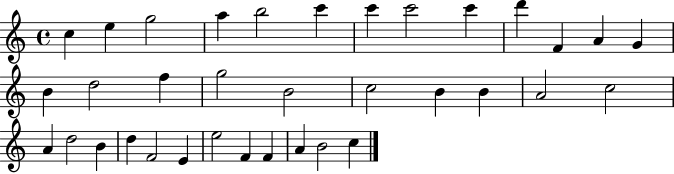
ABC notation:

X:1
T:
M:C
L:1/8
K:C
c2 e2 g4 | a2 b4 c'2 | c'2 c'4 c'2 | d'2 F2 A2 G2 |
B2 d4 f2 | g4 B4 | c4 B2 B2 | A4 c4 |
A2 d4 B2 | d2 F4 E2 | e4 F2 F2 | A2 B4 c2 |]